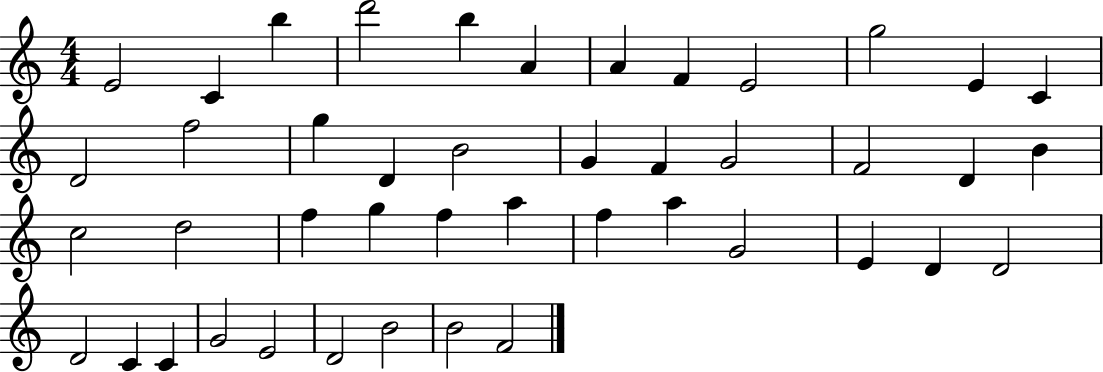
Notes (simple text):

E4/h C4/q B5/q D6/h B5/q A4/q A4/q F4/q E4/h G5/h E4/q C4/q D4/h F5/h G5/q D4/q B4/h G4/q F4/q G4/h F4/h D4/q B4/q C5/h D5/h F5/q G5/q F5/q A5/q F5/q A5/q G4/h E4/q D4/q D4/h D4/h C4/q C4/q G4/h E4/h D4/h B4/h B4/h F4/h